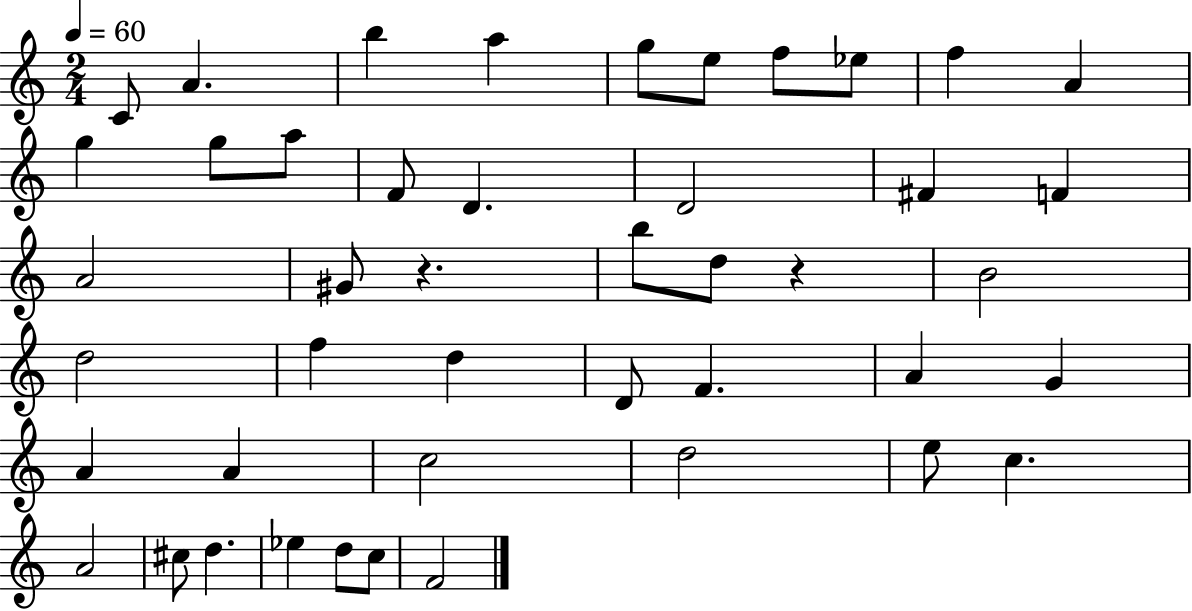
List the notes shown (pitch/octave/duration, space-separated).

C4/e A4/q. B5/q A5/q G5/e E5/e F5/e Eb5/e F5/q A4/q G5/q G5/e A5/e F4/e D4/q. D4/h F#4/q F4/q A4/h G#4/e R/q. B5/e D5/e R/q B4/h D5/h F5/q D5/q D4/e F4/q. A4/q G4/q A4/q A4/q C5/h D5/h E5/e C5/q. A4/h C#5/e D5/q. Eb5/q D5/e C5/e F4/h